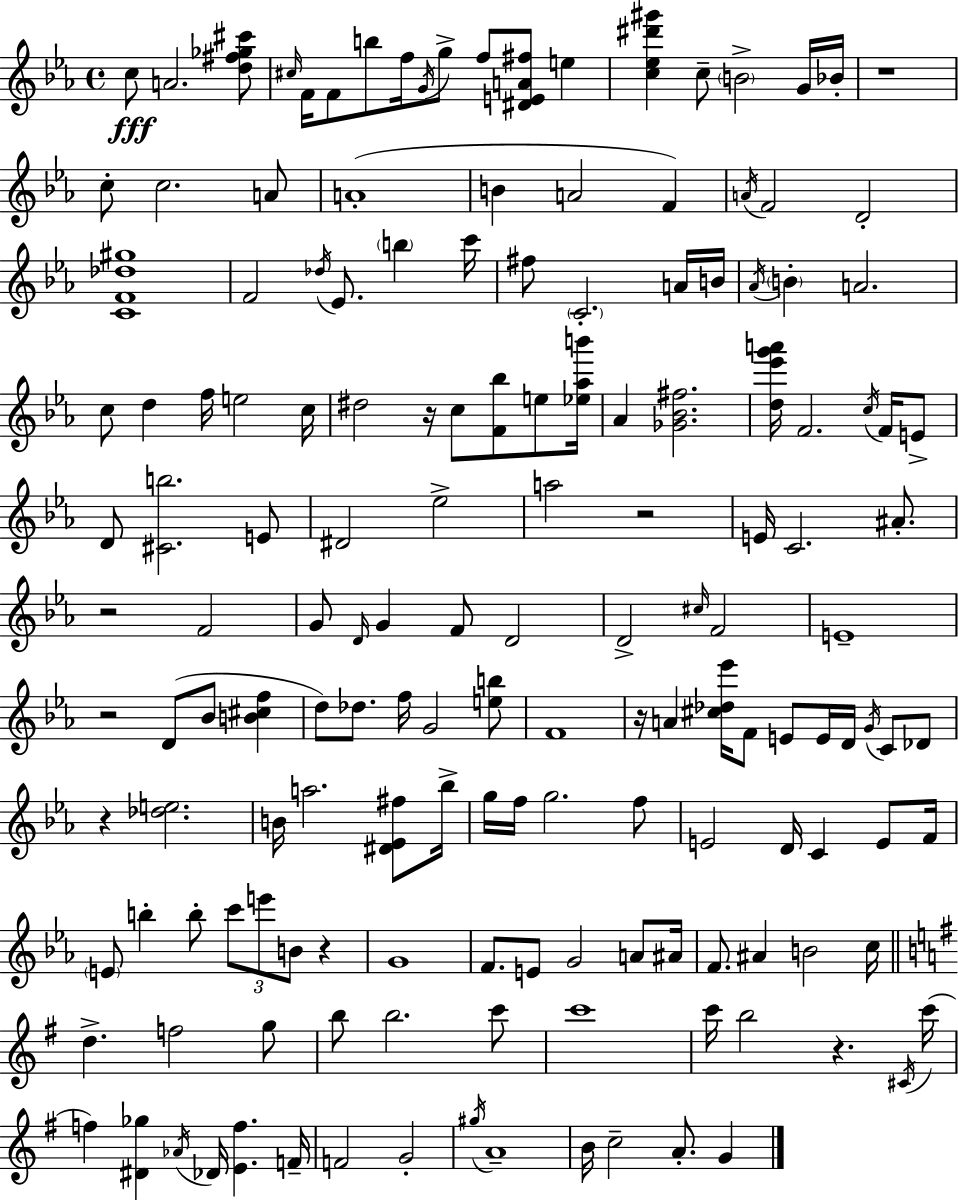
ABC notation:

X:1
T:
M:C
L:1/8
K:Cm
!fff!c =A6 [d^f_g^c'] | {^c/2} F/2 F =b f/2 {/G/2} !accent!g f [^D=E=A^f] =e2 | [ce^d'^g']2 !tenuto!c !accent!=B4 =G/2 ._B/2 | z8 |
.c c6 =A | (.=A8 | =B2 =A4 F2) | {/=A/2} F4 .D4 |
[CF_d^g]8 | F4 {/_d/2} E3/2 =b2 c'/2 | ^f .C6 =A/2 =B/2 | {/A/2} .=B2 =A6 |
c d2 f/2 =e4 c/2 | ^d4 z/2 c [Fb] =e [_ea=b']/2 | A2 [_GB^f]6 | [de'g'=a']/2 F6 {/c/2} F/2 !accent!=E |
D [^C=b]6 =E | ^D4 !accent!e4 | =a4 z4 | =E/2 C6 .^A3/2 |
z4 F4 | G {D/2} G2 F D4 | !accent!D4 {^c/2} F4 | !tenuto!=E8 |
z4 (D B [=B^cf]2 | d) _d3/2 f/2 G4 [=e=b] | F8 | z/2 =A2 [^c_de']/2 F =E =E/2 =D/2 {/G/2} =C _D |
z2 [_d=e]6 | =B/2 =a6 [^DE^f] !accent!_b/2 | g/2 f/2 g6 f | =E4 D/2 C2 =E F/2 |
=E .=b2 .=b (3c' =e' =B z2 | G8 | F3/2 =E G4 =A ^A/2 | F3/2 ^A2 =B4 c/2 ||
K:G
!accent!d3 =f4 g | b b6 c' | c'8 | c'/2 b4 z3 {/^C/2} (=c'/2 |
=f2) [^D_g]2 {/_A/2} _D/2 [E=f]3 !tenuto!=F/2 | =F4 .G4 | {/^g/2} !tenuto!A8 | B/2 !tenuto!c4 .A3/2 G2 |]